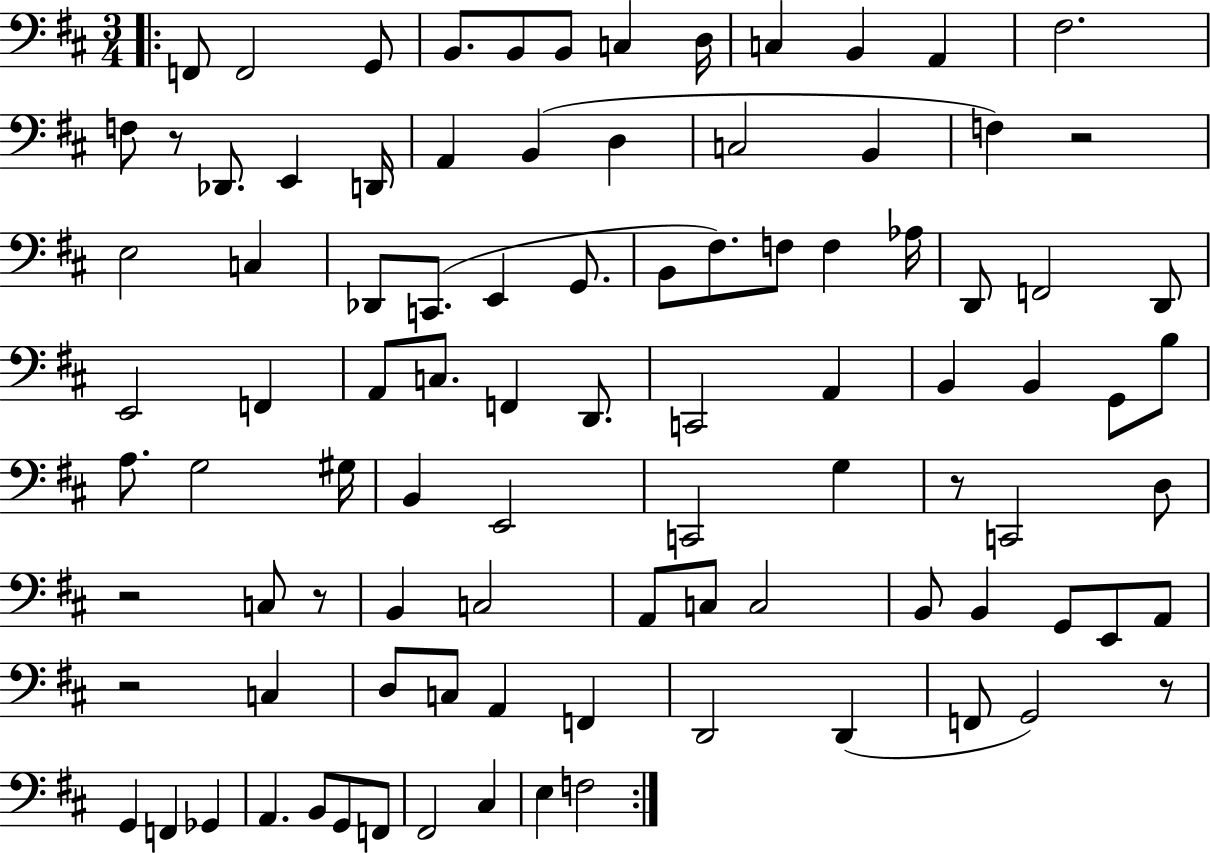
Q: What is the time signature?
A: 3/4